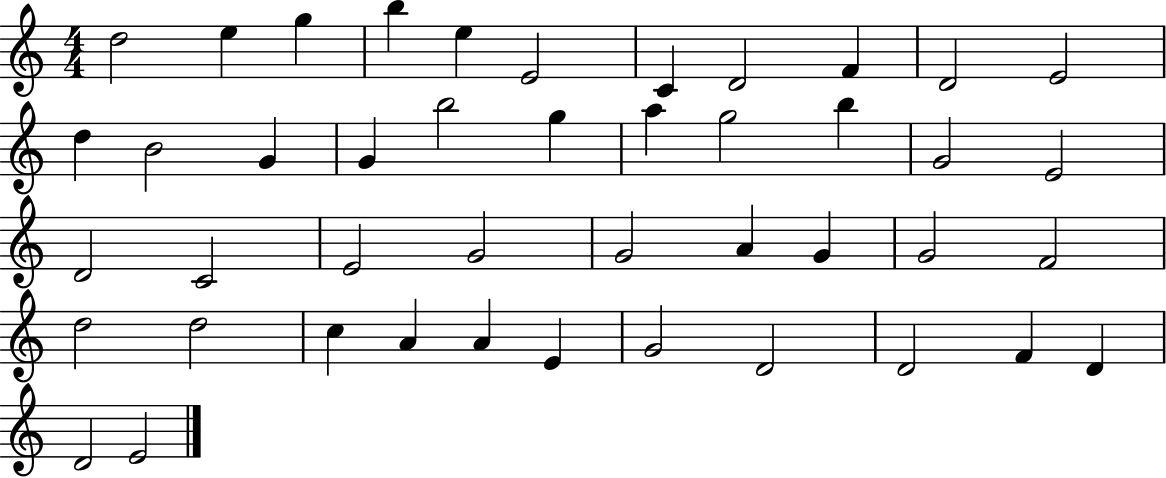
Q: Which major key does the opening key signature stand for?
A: C major